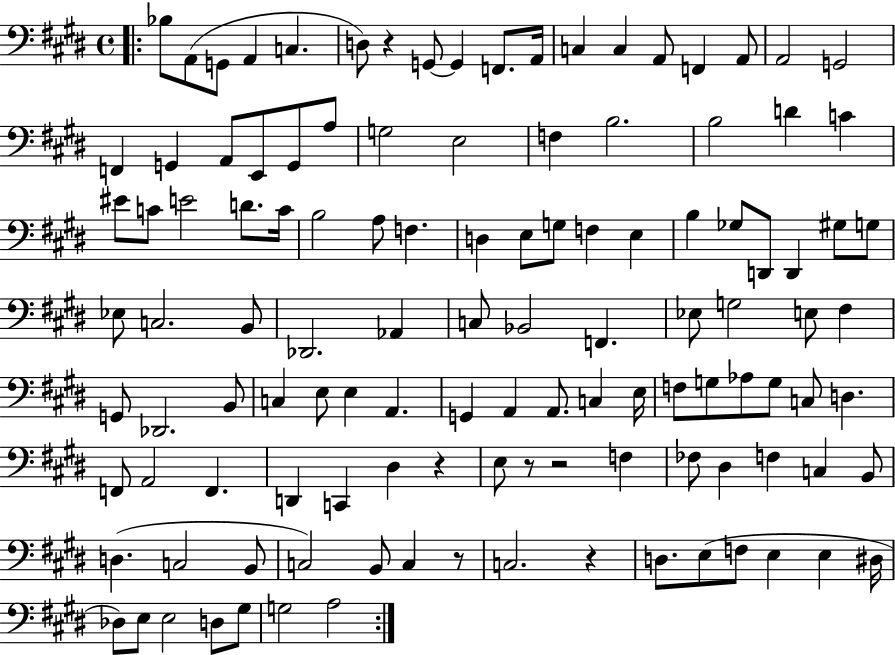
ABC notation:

X:1
T:
M:C
L:1/8
K:E clef=bass
|: _B, (A,, =G,, A,,2 =C,3 | =D,) z2 =G,,- =G,,2 =F,,3/2 A,,/2 | =C,2 =C,2 A,, =F,,2 A,, | A,,4 =G,,4 |
=F,,2 =G,,2 A,, E,, =G,, A, | =G,4 E,4 | =F,2 B,6 | B,4 =D2 =C2 |
^E =C =E4 =D3/2 =C/2 | B,4 A, =F,3 | =D,2 E, =G, =F,2 E,2 | B,2 _G, =D,, =D,,2 ^G, =G, |
_E, =C,6 B,, | _D,,6 _A,,2 | =C, _B,,4 =F,,3 | _E, =G,4 =E, F,2 |
=G,, _D,,6 B,, | =C,2 E, E,2 A,,3 | =G,,2 A,,2 A,,3/2 =C,2 E,/2 | =F, =G, _A, =G, =C, =D,3 |
=F,, A,,4 =F,,3 | =D,,2 =C,,2 ^D,2 z2 | E, z z4 =F,2 | _F, D,2 =F,2 =C,2 B,, |
(=D,3 =C,4 B,, | =C,4) B,, =C,2 z | =C,6 z2 | =D,3/2 (E, =F, E,2 E,2 ^D,/2 |
_D,) E, E,4 =D, G, | =G,4 A,4 :|